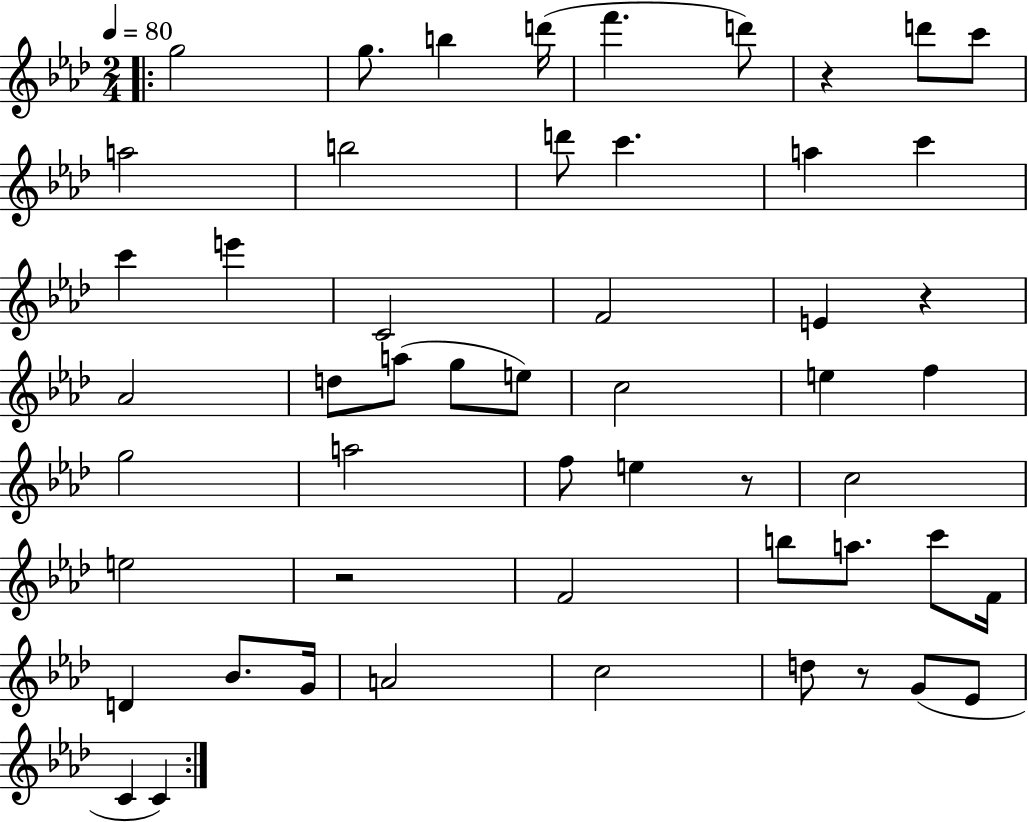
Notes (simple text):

G5/h G5/e. B5/q D6/s F6/q. D6/e R/q D6/e C6/e A5/h B5/h D6/e C6/q. A5/q C6/q C6/q E6/q C4/h F4/h E4/q R/q Ab4/h D5/e A5/e G5/e E5/e C5/h E5/q F5/q G5/h A5/h F5/e E5/q R/e C5/h E5/h R/h F4/h B5/e A5/e. C6/e F4/s D4/q Bb4/e. G4/s A4/h C5/h D5/e R/e G4/e Eb4/e C4/q C4/q